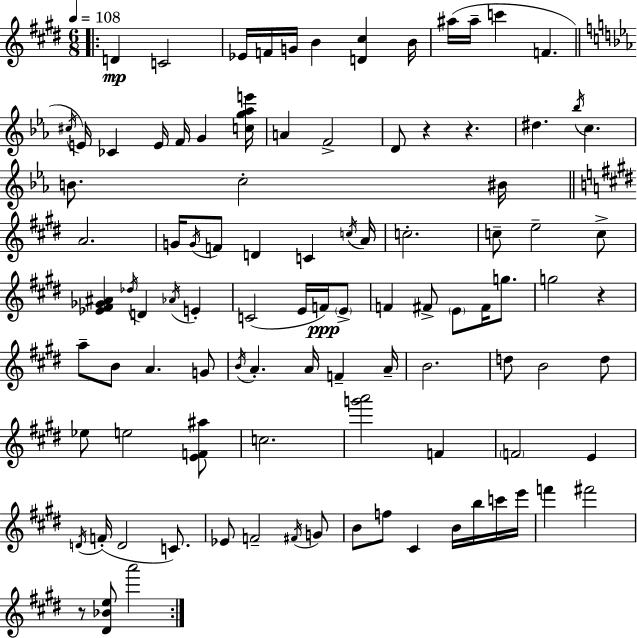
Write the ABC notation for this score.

X:1
T:
M:6/8
L:1/8
Q:1/4=108
K:E
|: !mp!=D2 =C4 | _E/2 =F/2 =G/2 B2 [=Dc]2 B/2 | (^a/2 !tenuto!^a/2 =c'2 =F3 ||
K:Eb
{/^c/2} =E/2) _C2 =E/2 F/2 G2 [=cga=e']/2 | =A2 !accent!F4 | D z2 z3 | ^d3 {/b/2} c3 |
=B3/2 .c4 ^B/2 ||
K:E
A6 | =G/2 {/=G/2} =F =D2 =C2 {/=c/2} A/2 | .=c6 | !tenuto!=c !tenuto!e4 !accent!=c |
[_EF_G^A]2 {/_d/2} =D2 {/_A/2} .=E2 | (=C4 E/2 !ppp!=F/2) !accent!E | =F2 !accent!^F E ^F/2 =g3/2 | =g4 z2 |
!tenuto!a B A3 =G | {/B/2} .A3 A/2 !tenuto!=F2 !tenuto!A/2 | B6 | =d B4 =d |
_e =e4 [=E=F^a] | =c6 | [=g'a']4 =F2 | =F4 E2 |
{/=D/2} (.=F/2 =D4 =C3/2) | _E !tenuto!=F4 {/^F/2} =G | B =f C2 B/2 b/2 =c'/2 e'/2 | =f'2 ^f'4 |
z [D_Be] a'4 :|